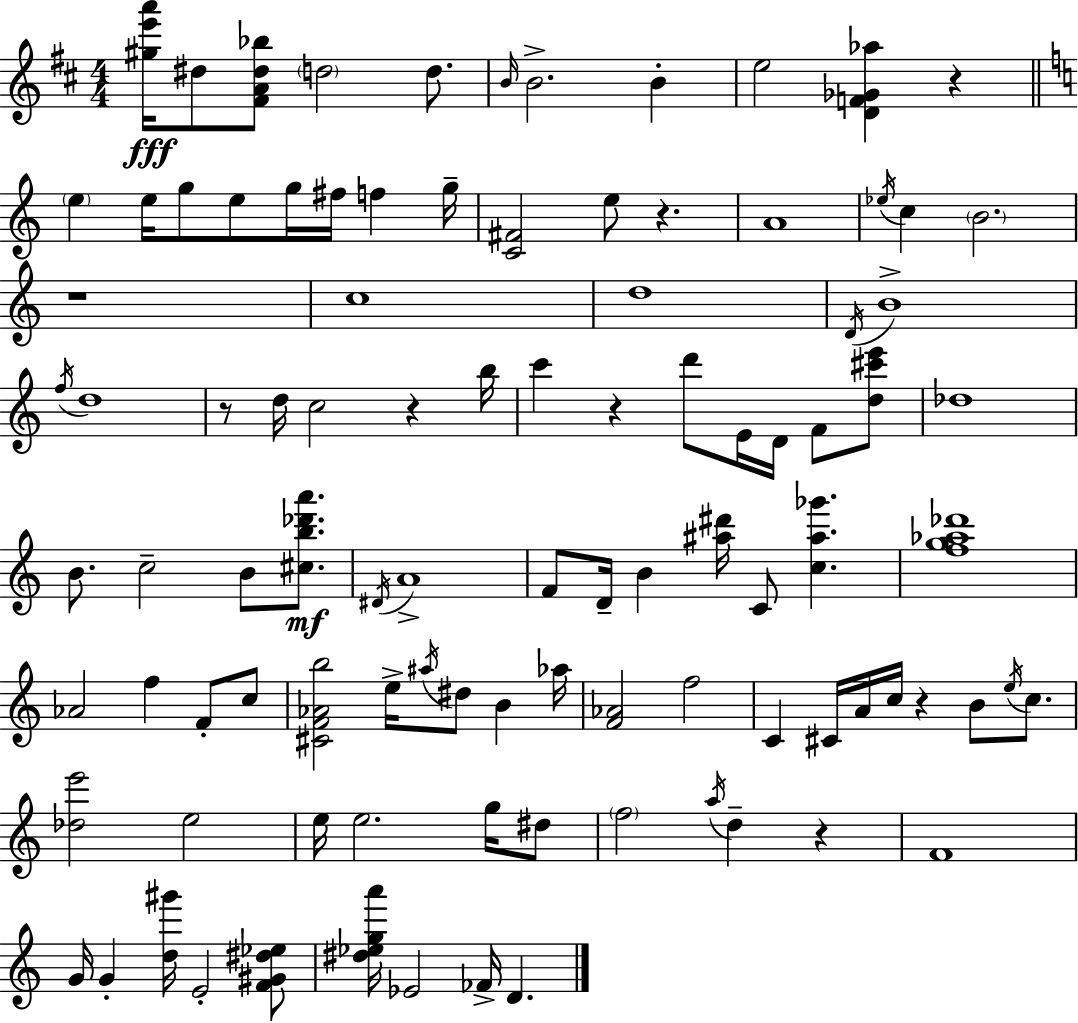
{
  \clef treble
  \numericTimeSignature
  \time 4/4
  \key d \major
  <gis'' e''' a'''>16\fff dis''8 <fis' a' dis'' bes''>8 \parenthesize d''2 d''8. | \grace { b'16 } b'2.-> b'4-. | e''2 <d' f' ges' aes''>4 r4 | \bar "||" \break \key c \major \parenthesize e''4 e''16 g''8 e''8 g''16 fis''16 f''4 g''16-- | <c' fis'>2 e''8 r4. | a'1 | \acciaccatura { ees''16 } c''4 \parenthesize b'2. | \break r1 | c''1 | d''1 | \acciaccatura { d'16 } b'1-> | \break \acciaccatura { f''16 } d''1 | r8 d''16 c''2 r4 b''16 | c'''4 r4 d'''8 e'16 d'16 f'8 <d'' cis''' e'''>8 | des''1 | \break b'8. c''2-- b'8 <cis'' b'' des''' a'''>8.\mf | \acciaccatura { dis'16 } a'1-> | f'8 d'16-- b'4 <ais'' dis'''>16 c'8 <c'' ais'' ges'''>4. | <f'' g'' aes'' des'''>1 | \break aes'2 f''4 f'8-. c''8 | <cis' f' aes' b''>2 e''16-> \acciaccatura { ais''16 } dis''8 b'4 aes''16 | <f' aes'>2 f''2 | c'4 cis'16 a'16 c''16 r4 b'8 \acciaccatura { e''16 } c''8. | \break <des'' e'''>2 e''2 | e''16 e''2. g''16 dis''8 | \parenthesize f''2 \acciaccatura { a''16 } d''4-- r4 | f'1 | \break g'16 g'4-. <d'' gis'''>16 e'2-. <f' gis' dis'' ees''>8 | <dis'' ees'' g'' a'''>16 ees'2 fes'16-> d'4. | \bar "|."
}